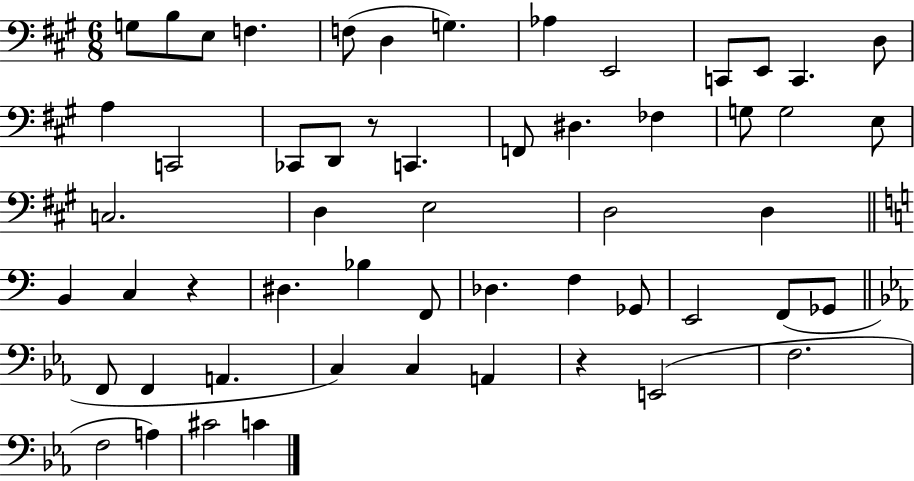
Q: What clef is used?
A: bass